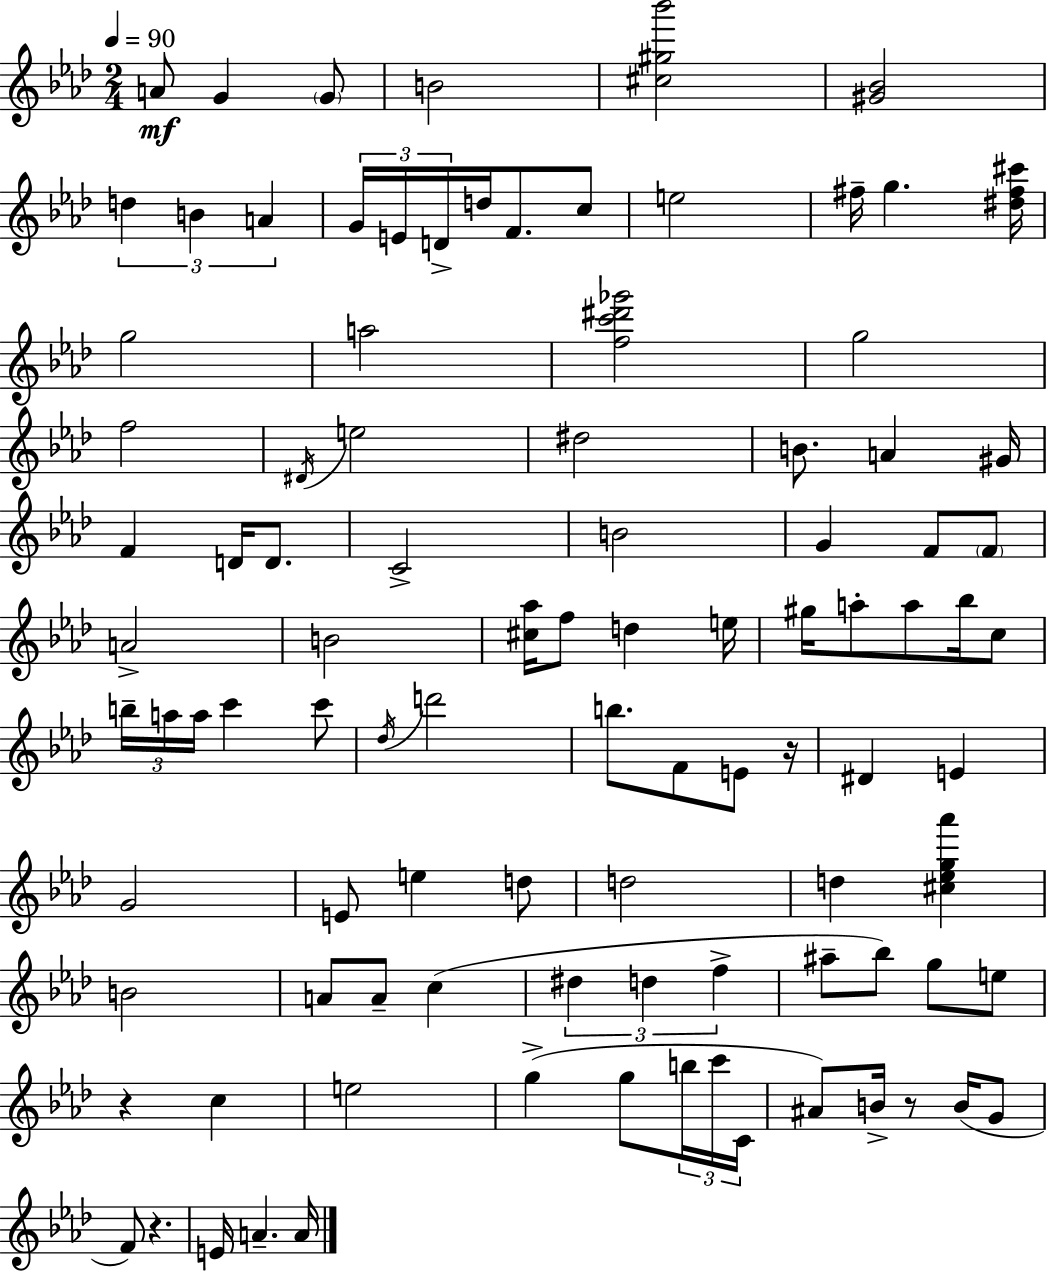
{
  \clef treble
  \numericTimeSignature
  \time 2/4
  \key aes \major
  \tempo 4 = 90
  a'8\mf g'4 \parenthesize g'8 | b'2 | <cis'' gis'' bes'''>2 | <gis' bes'>2 | \break \tuplet 3/2 { d''4 b'4 a'4 } | \tuplet 3/2 { g'16 e'16 d'16-> } d''16 f'8. c''8 | e''2 | fis''16-- g''4. <dis'' fis'' cis'''>16 | \break g''2 | a''2 | <f'' c''' dis''' ges'''>2 | g''2 | \break f''2 | \acciaccatura { dis'16 } e''2 | dis''2 | b'8. a'4 gis'16 | \break f'4 d'16 d'8. | c'2-> | b'2 | g'4 f'8 \parenthesize f'8 | \break a'2-> | b'2 | <cis'' aes''>16 f''8 d''4 e''16 | gis''16 a''8-. a''8 bes''16 c''8 | \break \tuplet 3/2 { b''16-- a''16 a''16 } c'''4 c'''8 | \acciaccatura { des''16 } d'''2 | b''8. f'8 e'8 r16 | dis'4 e'4 | \break g'2 | e'8 e''4 d''8 | d''2 | d''4 <cis'' ees'' g'' aes'''>4 | \break b'2 | a'8 a'8-- c''4( | \tuplet 3/2 { dis''4 d''4 f''4-> } | ais''8-- bes''8) g''8 e''8 | \break r4 c''4 | e''2 | g''4->( g''8 \tuplet 3/2 { b''16 c'''16 c'16 } | ais'8) b'16-> r8 b'16( g'8 | \break f'8) r4. | e'16 a'4.-- a'16 | \bar "|."
}